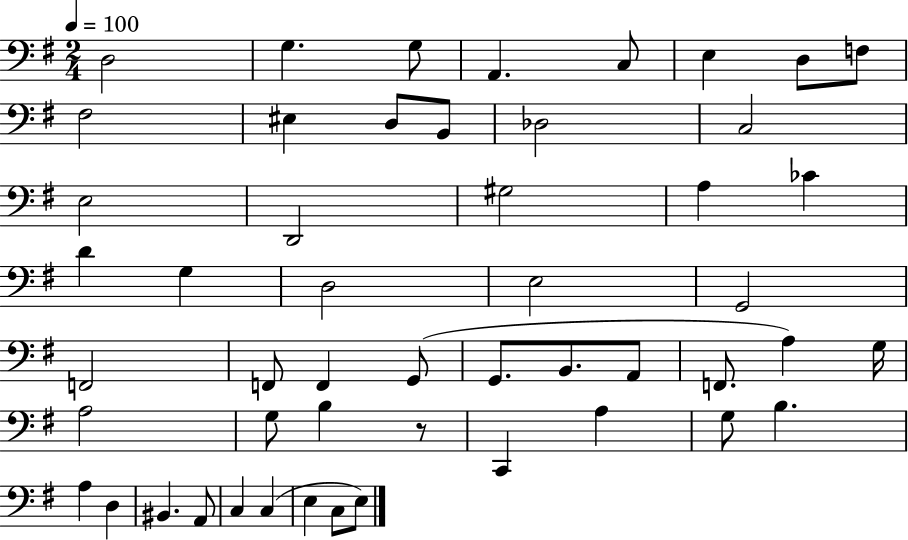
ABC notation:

X:1
T:
M:2/4
L:1/8
Q:1/4=100
K:G clef=bass
D,4 | G,3 G, | A,,3 C, | E,2 D, =F, |
F,4 | ^E,2 D, B,, | _D,4 | C,4 |
E,4 | D,,4 | ^G,4 | A,2 _C2 |
D2 G,2 | D,4 | E,4 | G,,4 |
=F,,4 | =F,, =F,,2 (G,, | G,,3/2 B,,3/2 A,, | =F,,3/2 A,2) G,/2 |
A,4 | G, B,2 z | C,,2 A,2 | G, B,3 |
A,2 D,2 | ^B,,3 A,, | C,2 (C,2 | E,2 C, E,) |]